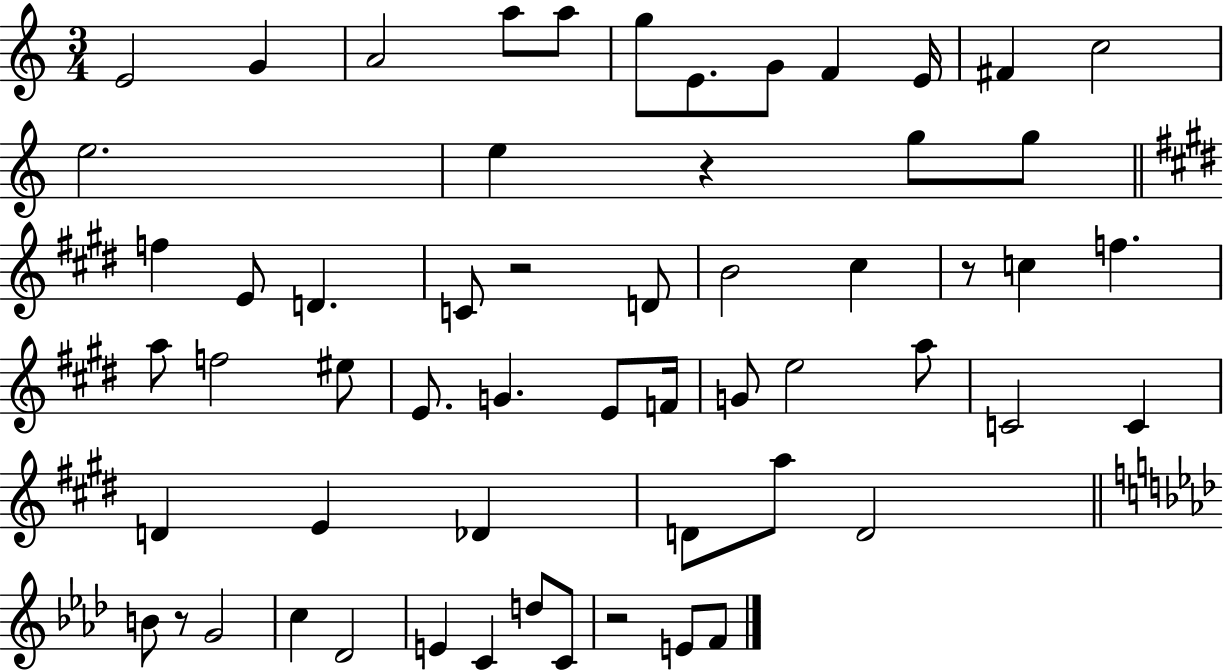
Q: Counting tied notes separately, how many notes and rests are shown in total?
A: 58